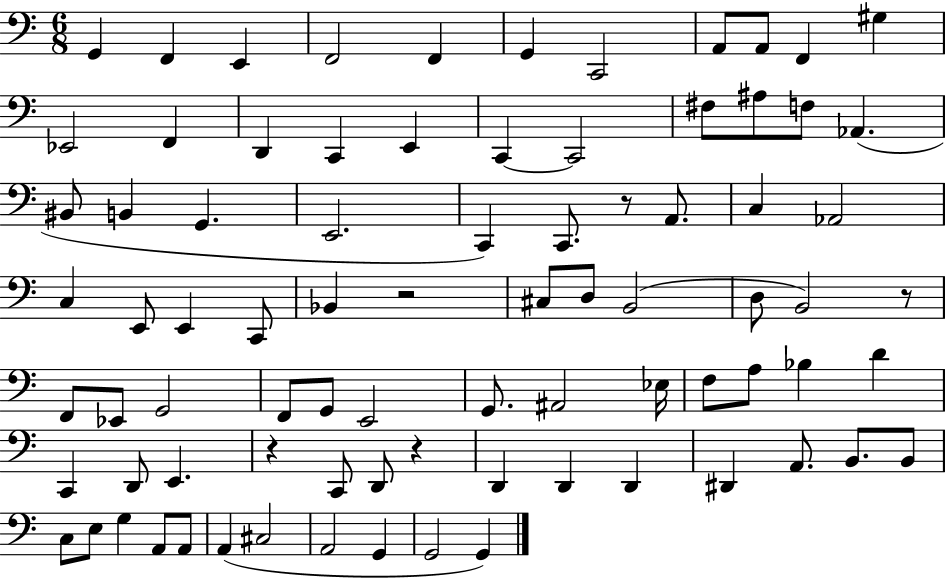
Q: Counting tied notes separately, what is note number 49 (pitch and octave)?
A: A#2